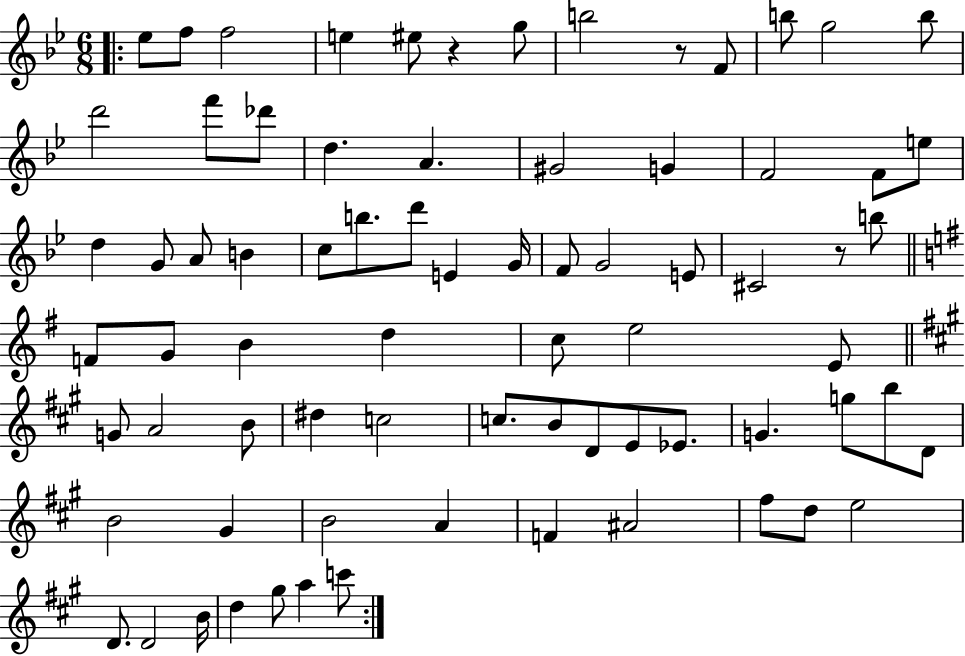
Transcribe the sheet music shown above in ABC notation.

X:1
T:
M:6/8
L:1/8
K:Bb
|: e f f4 | =e2 ^e z2 g | =b4 z F | =b g4 =b |
d'4 f' _d' | d3 A3 | ^G4 =G2 | F4 F =e |
d2 G A =B2 | c =b3/2 d' =E2 G/2 | F G4 =E | ^C4 z =b ||
K:G
=F G B2 d2 | c e4 E ||
K:A
=G A4 B | ^d2 =c4 | =c3/2 B D E _E3/2 | =G3 =g b D |
B4 G2 | B4 A2 | =F2 ^A4 | f d e4 |
D3/2 D4 B/2 | d2 g a2 =c' :|